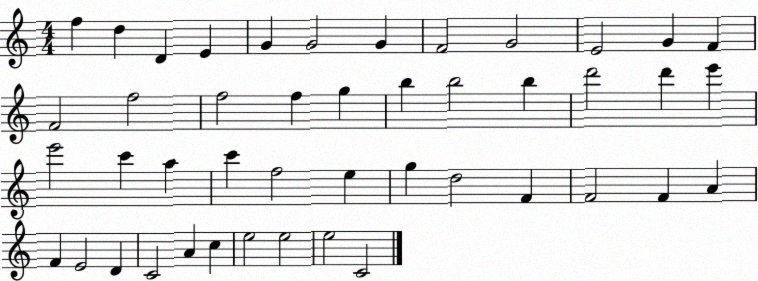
X:1
T:
M:4/4
L:1/8
K:C
f2 d2 D2 E2 | G2 G4 G2 | F4 G4 | E4 G2 F2 |
F4 f4 | f4 f2 g2 | b2 b4 b2 | d'4 d'2 e'2 |
e'4 c'2 a2 | c'2 f4 e2 | g2 d4 F2 | F4 F2 A2 |
F2 E4 D2 | C4 A2 c2 | e4 e4 | e4 C4 |]